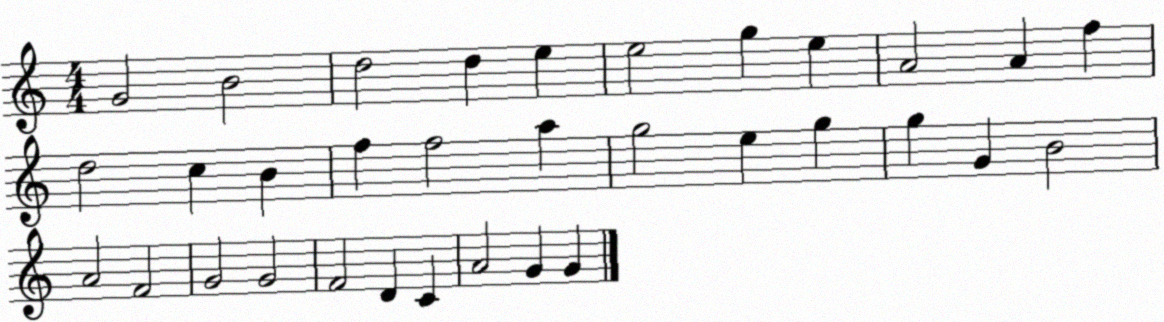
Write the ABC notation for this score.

X:1
T:
M:4/4
L:1/8
K:C
G4 B4 | d4 d2 e2 | e4 g2 e2 | A4 A2 f2 |
d4 c2 B2 | f2 f4 a2 | g4 e2 g2 | g2 G2 B4 |
A4 F4 | G4 G4 | F4 D2 C2 | A4 G2 G2 |]